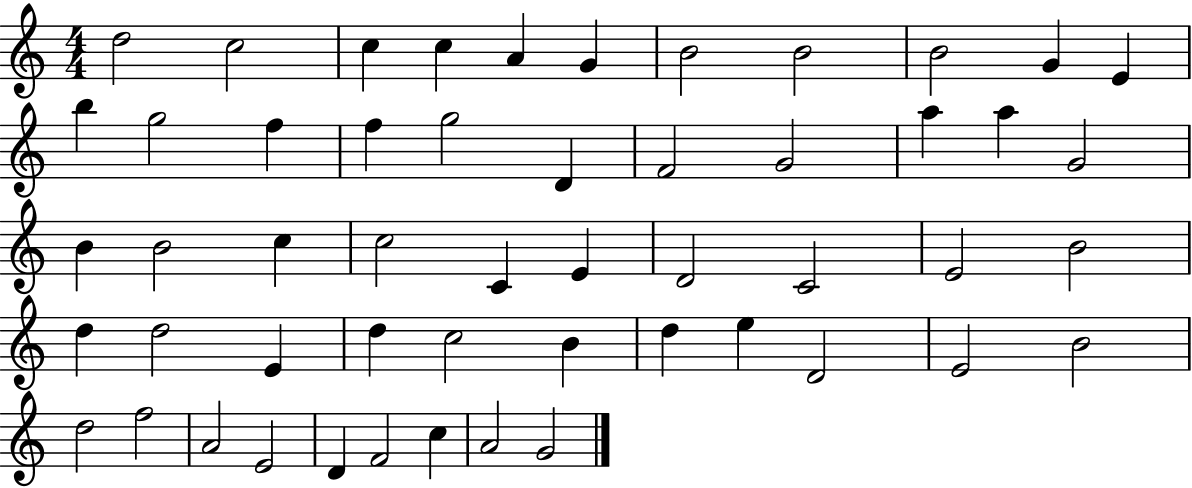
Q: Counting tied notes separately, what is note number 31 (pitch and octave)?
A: E4